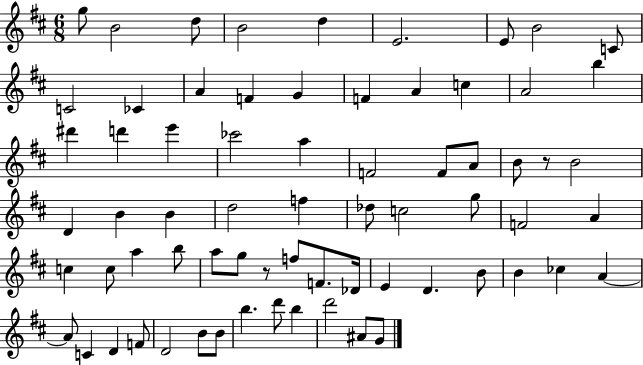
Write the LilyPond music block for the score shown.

{
  \clef treble
  \numericTimeSignature
  \time 6/8
  \key d \major
  g''8 b'2 d''8 | b'2 d''4 | e'2. | e'8 b'2 c'8 | \break c'2 ces'4 | a'4 f'4 g'4 | f'4 a'4 c''4 | a'2 b''4 | \break dis'''4 d'''4 e'''4 | ces'''2 a''4 | f'2 f'8 a'8 | b'8 r8 b'2 | \break d'4 b'4 b'4 | d''2 f''4 | des''8 c''2 g''8 | f'2 a'4 | \break c''4 c''8 a''4 b''8 | a''8 g''8 r8 f''8 f'8. des'16 | e'4 d'4. b'8 | b'4 ces''4 a'4~ | \break a'8 c'4 d'4 f'8 | d'2 b'8 b'8 | b''4. d'''8 b''4 | d'''2 ais'8 g'8 | \break \bar "|."
}